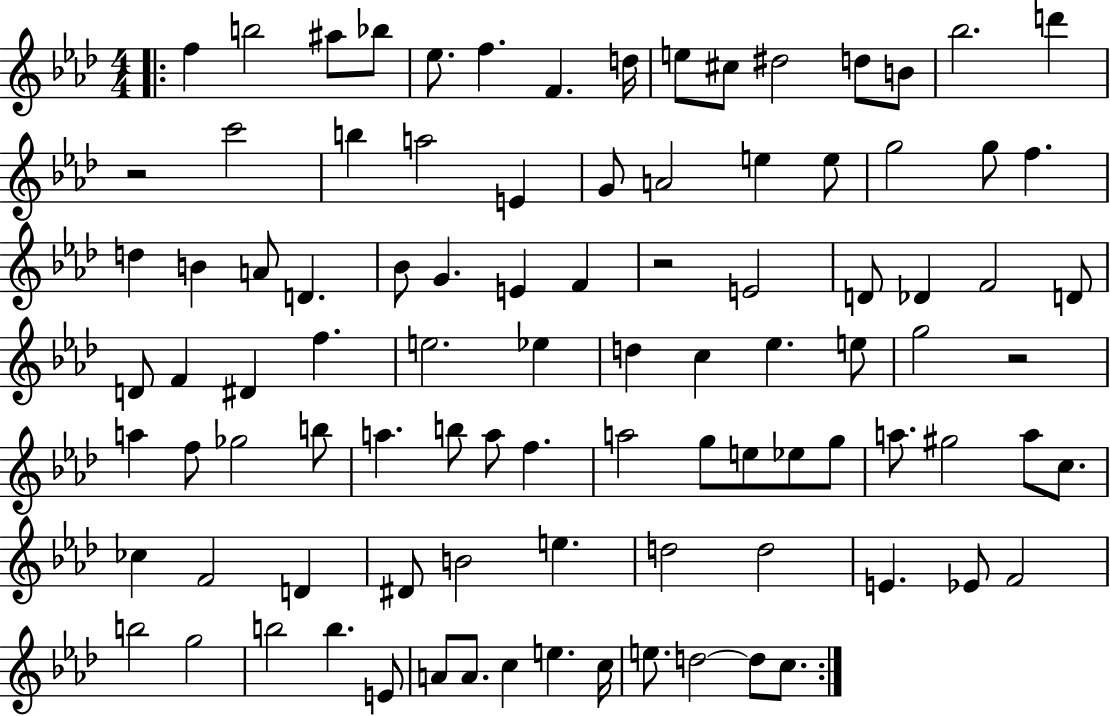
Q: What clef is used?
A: treble